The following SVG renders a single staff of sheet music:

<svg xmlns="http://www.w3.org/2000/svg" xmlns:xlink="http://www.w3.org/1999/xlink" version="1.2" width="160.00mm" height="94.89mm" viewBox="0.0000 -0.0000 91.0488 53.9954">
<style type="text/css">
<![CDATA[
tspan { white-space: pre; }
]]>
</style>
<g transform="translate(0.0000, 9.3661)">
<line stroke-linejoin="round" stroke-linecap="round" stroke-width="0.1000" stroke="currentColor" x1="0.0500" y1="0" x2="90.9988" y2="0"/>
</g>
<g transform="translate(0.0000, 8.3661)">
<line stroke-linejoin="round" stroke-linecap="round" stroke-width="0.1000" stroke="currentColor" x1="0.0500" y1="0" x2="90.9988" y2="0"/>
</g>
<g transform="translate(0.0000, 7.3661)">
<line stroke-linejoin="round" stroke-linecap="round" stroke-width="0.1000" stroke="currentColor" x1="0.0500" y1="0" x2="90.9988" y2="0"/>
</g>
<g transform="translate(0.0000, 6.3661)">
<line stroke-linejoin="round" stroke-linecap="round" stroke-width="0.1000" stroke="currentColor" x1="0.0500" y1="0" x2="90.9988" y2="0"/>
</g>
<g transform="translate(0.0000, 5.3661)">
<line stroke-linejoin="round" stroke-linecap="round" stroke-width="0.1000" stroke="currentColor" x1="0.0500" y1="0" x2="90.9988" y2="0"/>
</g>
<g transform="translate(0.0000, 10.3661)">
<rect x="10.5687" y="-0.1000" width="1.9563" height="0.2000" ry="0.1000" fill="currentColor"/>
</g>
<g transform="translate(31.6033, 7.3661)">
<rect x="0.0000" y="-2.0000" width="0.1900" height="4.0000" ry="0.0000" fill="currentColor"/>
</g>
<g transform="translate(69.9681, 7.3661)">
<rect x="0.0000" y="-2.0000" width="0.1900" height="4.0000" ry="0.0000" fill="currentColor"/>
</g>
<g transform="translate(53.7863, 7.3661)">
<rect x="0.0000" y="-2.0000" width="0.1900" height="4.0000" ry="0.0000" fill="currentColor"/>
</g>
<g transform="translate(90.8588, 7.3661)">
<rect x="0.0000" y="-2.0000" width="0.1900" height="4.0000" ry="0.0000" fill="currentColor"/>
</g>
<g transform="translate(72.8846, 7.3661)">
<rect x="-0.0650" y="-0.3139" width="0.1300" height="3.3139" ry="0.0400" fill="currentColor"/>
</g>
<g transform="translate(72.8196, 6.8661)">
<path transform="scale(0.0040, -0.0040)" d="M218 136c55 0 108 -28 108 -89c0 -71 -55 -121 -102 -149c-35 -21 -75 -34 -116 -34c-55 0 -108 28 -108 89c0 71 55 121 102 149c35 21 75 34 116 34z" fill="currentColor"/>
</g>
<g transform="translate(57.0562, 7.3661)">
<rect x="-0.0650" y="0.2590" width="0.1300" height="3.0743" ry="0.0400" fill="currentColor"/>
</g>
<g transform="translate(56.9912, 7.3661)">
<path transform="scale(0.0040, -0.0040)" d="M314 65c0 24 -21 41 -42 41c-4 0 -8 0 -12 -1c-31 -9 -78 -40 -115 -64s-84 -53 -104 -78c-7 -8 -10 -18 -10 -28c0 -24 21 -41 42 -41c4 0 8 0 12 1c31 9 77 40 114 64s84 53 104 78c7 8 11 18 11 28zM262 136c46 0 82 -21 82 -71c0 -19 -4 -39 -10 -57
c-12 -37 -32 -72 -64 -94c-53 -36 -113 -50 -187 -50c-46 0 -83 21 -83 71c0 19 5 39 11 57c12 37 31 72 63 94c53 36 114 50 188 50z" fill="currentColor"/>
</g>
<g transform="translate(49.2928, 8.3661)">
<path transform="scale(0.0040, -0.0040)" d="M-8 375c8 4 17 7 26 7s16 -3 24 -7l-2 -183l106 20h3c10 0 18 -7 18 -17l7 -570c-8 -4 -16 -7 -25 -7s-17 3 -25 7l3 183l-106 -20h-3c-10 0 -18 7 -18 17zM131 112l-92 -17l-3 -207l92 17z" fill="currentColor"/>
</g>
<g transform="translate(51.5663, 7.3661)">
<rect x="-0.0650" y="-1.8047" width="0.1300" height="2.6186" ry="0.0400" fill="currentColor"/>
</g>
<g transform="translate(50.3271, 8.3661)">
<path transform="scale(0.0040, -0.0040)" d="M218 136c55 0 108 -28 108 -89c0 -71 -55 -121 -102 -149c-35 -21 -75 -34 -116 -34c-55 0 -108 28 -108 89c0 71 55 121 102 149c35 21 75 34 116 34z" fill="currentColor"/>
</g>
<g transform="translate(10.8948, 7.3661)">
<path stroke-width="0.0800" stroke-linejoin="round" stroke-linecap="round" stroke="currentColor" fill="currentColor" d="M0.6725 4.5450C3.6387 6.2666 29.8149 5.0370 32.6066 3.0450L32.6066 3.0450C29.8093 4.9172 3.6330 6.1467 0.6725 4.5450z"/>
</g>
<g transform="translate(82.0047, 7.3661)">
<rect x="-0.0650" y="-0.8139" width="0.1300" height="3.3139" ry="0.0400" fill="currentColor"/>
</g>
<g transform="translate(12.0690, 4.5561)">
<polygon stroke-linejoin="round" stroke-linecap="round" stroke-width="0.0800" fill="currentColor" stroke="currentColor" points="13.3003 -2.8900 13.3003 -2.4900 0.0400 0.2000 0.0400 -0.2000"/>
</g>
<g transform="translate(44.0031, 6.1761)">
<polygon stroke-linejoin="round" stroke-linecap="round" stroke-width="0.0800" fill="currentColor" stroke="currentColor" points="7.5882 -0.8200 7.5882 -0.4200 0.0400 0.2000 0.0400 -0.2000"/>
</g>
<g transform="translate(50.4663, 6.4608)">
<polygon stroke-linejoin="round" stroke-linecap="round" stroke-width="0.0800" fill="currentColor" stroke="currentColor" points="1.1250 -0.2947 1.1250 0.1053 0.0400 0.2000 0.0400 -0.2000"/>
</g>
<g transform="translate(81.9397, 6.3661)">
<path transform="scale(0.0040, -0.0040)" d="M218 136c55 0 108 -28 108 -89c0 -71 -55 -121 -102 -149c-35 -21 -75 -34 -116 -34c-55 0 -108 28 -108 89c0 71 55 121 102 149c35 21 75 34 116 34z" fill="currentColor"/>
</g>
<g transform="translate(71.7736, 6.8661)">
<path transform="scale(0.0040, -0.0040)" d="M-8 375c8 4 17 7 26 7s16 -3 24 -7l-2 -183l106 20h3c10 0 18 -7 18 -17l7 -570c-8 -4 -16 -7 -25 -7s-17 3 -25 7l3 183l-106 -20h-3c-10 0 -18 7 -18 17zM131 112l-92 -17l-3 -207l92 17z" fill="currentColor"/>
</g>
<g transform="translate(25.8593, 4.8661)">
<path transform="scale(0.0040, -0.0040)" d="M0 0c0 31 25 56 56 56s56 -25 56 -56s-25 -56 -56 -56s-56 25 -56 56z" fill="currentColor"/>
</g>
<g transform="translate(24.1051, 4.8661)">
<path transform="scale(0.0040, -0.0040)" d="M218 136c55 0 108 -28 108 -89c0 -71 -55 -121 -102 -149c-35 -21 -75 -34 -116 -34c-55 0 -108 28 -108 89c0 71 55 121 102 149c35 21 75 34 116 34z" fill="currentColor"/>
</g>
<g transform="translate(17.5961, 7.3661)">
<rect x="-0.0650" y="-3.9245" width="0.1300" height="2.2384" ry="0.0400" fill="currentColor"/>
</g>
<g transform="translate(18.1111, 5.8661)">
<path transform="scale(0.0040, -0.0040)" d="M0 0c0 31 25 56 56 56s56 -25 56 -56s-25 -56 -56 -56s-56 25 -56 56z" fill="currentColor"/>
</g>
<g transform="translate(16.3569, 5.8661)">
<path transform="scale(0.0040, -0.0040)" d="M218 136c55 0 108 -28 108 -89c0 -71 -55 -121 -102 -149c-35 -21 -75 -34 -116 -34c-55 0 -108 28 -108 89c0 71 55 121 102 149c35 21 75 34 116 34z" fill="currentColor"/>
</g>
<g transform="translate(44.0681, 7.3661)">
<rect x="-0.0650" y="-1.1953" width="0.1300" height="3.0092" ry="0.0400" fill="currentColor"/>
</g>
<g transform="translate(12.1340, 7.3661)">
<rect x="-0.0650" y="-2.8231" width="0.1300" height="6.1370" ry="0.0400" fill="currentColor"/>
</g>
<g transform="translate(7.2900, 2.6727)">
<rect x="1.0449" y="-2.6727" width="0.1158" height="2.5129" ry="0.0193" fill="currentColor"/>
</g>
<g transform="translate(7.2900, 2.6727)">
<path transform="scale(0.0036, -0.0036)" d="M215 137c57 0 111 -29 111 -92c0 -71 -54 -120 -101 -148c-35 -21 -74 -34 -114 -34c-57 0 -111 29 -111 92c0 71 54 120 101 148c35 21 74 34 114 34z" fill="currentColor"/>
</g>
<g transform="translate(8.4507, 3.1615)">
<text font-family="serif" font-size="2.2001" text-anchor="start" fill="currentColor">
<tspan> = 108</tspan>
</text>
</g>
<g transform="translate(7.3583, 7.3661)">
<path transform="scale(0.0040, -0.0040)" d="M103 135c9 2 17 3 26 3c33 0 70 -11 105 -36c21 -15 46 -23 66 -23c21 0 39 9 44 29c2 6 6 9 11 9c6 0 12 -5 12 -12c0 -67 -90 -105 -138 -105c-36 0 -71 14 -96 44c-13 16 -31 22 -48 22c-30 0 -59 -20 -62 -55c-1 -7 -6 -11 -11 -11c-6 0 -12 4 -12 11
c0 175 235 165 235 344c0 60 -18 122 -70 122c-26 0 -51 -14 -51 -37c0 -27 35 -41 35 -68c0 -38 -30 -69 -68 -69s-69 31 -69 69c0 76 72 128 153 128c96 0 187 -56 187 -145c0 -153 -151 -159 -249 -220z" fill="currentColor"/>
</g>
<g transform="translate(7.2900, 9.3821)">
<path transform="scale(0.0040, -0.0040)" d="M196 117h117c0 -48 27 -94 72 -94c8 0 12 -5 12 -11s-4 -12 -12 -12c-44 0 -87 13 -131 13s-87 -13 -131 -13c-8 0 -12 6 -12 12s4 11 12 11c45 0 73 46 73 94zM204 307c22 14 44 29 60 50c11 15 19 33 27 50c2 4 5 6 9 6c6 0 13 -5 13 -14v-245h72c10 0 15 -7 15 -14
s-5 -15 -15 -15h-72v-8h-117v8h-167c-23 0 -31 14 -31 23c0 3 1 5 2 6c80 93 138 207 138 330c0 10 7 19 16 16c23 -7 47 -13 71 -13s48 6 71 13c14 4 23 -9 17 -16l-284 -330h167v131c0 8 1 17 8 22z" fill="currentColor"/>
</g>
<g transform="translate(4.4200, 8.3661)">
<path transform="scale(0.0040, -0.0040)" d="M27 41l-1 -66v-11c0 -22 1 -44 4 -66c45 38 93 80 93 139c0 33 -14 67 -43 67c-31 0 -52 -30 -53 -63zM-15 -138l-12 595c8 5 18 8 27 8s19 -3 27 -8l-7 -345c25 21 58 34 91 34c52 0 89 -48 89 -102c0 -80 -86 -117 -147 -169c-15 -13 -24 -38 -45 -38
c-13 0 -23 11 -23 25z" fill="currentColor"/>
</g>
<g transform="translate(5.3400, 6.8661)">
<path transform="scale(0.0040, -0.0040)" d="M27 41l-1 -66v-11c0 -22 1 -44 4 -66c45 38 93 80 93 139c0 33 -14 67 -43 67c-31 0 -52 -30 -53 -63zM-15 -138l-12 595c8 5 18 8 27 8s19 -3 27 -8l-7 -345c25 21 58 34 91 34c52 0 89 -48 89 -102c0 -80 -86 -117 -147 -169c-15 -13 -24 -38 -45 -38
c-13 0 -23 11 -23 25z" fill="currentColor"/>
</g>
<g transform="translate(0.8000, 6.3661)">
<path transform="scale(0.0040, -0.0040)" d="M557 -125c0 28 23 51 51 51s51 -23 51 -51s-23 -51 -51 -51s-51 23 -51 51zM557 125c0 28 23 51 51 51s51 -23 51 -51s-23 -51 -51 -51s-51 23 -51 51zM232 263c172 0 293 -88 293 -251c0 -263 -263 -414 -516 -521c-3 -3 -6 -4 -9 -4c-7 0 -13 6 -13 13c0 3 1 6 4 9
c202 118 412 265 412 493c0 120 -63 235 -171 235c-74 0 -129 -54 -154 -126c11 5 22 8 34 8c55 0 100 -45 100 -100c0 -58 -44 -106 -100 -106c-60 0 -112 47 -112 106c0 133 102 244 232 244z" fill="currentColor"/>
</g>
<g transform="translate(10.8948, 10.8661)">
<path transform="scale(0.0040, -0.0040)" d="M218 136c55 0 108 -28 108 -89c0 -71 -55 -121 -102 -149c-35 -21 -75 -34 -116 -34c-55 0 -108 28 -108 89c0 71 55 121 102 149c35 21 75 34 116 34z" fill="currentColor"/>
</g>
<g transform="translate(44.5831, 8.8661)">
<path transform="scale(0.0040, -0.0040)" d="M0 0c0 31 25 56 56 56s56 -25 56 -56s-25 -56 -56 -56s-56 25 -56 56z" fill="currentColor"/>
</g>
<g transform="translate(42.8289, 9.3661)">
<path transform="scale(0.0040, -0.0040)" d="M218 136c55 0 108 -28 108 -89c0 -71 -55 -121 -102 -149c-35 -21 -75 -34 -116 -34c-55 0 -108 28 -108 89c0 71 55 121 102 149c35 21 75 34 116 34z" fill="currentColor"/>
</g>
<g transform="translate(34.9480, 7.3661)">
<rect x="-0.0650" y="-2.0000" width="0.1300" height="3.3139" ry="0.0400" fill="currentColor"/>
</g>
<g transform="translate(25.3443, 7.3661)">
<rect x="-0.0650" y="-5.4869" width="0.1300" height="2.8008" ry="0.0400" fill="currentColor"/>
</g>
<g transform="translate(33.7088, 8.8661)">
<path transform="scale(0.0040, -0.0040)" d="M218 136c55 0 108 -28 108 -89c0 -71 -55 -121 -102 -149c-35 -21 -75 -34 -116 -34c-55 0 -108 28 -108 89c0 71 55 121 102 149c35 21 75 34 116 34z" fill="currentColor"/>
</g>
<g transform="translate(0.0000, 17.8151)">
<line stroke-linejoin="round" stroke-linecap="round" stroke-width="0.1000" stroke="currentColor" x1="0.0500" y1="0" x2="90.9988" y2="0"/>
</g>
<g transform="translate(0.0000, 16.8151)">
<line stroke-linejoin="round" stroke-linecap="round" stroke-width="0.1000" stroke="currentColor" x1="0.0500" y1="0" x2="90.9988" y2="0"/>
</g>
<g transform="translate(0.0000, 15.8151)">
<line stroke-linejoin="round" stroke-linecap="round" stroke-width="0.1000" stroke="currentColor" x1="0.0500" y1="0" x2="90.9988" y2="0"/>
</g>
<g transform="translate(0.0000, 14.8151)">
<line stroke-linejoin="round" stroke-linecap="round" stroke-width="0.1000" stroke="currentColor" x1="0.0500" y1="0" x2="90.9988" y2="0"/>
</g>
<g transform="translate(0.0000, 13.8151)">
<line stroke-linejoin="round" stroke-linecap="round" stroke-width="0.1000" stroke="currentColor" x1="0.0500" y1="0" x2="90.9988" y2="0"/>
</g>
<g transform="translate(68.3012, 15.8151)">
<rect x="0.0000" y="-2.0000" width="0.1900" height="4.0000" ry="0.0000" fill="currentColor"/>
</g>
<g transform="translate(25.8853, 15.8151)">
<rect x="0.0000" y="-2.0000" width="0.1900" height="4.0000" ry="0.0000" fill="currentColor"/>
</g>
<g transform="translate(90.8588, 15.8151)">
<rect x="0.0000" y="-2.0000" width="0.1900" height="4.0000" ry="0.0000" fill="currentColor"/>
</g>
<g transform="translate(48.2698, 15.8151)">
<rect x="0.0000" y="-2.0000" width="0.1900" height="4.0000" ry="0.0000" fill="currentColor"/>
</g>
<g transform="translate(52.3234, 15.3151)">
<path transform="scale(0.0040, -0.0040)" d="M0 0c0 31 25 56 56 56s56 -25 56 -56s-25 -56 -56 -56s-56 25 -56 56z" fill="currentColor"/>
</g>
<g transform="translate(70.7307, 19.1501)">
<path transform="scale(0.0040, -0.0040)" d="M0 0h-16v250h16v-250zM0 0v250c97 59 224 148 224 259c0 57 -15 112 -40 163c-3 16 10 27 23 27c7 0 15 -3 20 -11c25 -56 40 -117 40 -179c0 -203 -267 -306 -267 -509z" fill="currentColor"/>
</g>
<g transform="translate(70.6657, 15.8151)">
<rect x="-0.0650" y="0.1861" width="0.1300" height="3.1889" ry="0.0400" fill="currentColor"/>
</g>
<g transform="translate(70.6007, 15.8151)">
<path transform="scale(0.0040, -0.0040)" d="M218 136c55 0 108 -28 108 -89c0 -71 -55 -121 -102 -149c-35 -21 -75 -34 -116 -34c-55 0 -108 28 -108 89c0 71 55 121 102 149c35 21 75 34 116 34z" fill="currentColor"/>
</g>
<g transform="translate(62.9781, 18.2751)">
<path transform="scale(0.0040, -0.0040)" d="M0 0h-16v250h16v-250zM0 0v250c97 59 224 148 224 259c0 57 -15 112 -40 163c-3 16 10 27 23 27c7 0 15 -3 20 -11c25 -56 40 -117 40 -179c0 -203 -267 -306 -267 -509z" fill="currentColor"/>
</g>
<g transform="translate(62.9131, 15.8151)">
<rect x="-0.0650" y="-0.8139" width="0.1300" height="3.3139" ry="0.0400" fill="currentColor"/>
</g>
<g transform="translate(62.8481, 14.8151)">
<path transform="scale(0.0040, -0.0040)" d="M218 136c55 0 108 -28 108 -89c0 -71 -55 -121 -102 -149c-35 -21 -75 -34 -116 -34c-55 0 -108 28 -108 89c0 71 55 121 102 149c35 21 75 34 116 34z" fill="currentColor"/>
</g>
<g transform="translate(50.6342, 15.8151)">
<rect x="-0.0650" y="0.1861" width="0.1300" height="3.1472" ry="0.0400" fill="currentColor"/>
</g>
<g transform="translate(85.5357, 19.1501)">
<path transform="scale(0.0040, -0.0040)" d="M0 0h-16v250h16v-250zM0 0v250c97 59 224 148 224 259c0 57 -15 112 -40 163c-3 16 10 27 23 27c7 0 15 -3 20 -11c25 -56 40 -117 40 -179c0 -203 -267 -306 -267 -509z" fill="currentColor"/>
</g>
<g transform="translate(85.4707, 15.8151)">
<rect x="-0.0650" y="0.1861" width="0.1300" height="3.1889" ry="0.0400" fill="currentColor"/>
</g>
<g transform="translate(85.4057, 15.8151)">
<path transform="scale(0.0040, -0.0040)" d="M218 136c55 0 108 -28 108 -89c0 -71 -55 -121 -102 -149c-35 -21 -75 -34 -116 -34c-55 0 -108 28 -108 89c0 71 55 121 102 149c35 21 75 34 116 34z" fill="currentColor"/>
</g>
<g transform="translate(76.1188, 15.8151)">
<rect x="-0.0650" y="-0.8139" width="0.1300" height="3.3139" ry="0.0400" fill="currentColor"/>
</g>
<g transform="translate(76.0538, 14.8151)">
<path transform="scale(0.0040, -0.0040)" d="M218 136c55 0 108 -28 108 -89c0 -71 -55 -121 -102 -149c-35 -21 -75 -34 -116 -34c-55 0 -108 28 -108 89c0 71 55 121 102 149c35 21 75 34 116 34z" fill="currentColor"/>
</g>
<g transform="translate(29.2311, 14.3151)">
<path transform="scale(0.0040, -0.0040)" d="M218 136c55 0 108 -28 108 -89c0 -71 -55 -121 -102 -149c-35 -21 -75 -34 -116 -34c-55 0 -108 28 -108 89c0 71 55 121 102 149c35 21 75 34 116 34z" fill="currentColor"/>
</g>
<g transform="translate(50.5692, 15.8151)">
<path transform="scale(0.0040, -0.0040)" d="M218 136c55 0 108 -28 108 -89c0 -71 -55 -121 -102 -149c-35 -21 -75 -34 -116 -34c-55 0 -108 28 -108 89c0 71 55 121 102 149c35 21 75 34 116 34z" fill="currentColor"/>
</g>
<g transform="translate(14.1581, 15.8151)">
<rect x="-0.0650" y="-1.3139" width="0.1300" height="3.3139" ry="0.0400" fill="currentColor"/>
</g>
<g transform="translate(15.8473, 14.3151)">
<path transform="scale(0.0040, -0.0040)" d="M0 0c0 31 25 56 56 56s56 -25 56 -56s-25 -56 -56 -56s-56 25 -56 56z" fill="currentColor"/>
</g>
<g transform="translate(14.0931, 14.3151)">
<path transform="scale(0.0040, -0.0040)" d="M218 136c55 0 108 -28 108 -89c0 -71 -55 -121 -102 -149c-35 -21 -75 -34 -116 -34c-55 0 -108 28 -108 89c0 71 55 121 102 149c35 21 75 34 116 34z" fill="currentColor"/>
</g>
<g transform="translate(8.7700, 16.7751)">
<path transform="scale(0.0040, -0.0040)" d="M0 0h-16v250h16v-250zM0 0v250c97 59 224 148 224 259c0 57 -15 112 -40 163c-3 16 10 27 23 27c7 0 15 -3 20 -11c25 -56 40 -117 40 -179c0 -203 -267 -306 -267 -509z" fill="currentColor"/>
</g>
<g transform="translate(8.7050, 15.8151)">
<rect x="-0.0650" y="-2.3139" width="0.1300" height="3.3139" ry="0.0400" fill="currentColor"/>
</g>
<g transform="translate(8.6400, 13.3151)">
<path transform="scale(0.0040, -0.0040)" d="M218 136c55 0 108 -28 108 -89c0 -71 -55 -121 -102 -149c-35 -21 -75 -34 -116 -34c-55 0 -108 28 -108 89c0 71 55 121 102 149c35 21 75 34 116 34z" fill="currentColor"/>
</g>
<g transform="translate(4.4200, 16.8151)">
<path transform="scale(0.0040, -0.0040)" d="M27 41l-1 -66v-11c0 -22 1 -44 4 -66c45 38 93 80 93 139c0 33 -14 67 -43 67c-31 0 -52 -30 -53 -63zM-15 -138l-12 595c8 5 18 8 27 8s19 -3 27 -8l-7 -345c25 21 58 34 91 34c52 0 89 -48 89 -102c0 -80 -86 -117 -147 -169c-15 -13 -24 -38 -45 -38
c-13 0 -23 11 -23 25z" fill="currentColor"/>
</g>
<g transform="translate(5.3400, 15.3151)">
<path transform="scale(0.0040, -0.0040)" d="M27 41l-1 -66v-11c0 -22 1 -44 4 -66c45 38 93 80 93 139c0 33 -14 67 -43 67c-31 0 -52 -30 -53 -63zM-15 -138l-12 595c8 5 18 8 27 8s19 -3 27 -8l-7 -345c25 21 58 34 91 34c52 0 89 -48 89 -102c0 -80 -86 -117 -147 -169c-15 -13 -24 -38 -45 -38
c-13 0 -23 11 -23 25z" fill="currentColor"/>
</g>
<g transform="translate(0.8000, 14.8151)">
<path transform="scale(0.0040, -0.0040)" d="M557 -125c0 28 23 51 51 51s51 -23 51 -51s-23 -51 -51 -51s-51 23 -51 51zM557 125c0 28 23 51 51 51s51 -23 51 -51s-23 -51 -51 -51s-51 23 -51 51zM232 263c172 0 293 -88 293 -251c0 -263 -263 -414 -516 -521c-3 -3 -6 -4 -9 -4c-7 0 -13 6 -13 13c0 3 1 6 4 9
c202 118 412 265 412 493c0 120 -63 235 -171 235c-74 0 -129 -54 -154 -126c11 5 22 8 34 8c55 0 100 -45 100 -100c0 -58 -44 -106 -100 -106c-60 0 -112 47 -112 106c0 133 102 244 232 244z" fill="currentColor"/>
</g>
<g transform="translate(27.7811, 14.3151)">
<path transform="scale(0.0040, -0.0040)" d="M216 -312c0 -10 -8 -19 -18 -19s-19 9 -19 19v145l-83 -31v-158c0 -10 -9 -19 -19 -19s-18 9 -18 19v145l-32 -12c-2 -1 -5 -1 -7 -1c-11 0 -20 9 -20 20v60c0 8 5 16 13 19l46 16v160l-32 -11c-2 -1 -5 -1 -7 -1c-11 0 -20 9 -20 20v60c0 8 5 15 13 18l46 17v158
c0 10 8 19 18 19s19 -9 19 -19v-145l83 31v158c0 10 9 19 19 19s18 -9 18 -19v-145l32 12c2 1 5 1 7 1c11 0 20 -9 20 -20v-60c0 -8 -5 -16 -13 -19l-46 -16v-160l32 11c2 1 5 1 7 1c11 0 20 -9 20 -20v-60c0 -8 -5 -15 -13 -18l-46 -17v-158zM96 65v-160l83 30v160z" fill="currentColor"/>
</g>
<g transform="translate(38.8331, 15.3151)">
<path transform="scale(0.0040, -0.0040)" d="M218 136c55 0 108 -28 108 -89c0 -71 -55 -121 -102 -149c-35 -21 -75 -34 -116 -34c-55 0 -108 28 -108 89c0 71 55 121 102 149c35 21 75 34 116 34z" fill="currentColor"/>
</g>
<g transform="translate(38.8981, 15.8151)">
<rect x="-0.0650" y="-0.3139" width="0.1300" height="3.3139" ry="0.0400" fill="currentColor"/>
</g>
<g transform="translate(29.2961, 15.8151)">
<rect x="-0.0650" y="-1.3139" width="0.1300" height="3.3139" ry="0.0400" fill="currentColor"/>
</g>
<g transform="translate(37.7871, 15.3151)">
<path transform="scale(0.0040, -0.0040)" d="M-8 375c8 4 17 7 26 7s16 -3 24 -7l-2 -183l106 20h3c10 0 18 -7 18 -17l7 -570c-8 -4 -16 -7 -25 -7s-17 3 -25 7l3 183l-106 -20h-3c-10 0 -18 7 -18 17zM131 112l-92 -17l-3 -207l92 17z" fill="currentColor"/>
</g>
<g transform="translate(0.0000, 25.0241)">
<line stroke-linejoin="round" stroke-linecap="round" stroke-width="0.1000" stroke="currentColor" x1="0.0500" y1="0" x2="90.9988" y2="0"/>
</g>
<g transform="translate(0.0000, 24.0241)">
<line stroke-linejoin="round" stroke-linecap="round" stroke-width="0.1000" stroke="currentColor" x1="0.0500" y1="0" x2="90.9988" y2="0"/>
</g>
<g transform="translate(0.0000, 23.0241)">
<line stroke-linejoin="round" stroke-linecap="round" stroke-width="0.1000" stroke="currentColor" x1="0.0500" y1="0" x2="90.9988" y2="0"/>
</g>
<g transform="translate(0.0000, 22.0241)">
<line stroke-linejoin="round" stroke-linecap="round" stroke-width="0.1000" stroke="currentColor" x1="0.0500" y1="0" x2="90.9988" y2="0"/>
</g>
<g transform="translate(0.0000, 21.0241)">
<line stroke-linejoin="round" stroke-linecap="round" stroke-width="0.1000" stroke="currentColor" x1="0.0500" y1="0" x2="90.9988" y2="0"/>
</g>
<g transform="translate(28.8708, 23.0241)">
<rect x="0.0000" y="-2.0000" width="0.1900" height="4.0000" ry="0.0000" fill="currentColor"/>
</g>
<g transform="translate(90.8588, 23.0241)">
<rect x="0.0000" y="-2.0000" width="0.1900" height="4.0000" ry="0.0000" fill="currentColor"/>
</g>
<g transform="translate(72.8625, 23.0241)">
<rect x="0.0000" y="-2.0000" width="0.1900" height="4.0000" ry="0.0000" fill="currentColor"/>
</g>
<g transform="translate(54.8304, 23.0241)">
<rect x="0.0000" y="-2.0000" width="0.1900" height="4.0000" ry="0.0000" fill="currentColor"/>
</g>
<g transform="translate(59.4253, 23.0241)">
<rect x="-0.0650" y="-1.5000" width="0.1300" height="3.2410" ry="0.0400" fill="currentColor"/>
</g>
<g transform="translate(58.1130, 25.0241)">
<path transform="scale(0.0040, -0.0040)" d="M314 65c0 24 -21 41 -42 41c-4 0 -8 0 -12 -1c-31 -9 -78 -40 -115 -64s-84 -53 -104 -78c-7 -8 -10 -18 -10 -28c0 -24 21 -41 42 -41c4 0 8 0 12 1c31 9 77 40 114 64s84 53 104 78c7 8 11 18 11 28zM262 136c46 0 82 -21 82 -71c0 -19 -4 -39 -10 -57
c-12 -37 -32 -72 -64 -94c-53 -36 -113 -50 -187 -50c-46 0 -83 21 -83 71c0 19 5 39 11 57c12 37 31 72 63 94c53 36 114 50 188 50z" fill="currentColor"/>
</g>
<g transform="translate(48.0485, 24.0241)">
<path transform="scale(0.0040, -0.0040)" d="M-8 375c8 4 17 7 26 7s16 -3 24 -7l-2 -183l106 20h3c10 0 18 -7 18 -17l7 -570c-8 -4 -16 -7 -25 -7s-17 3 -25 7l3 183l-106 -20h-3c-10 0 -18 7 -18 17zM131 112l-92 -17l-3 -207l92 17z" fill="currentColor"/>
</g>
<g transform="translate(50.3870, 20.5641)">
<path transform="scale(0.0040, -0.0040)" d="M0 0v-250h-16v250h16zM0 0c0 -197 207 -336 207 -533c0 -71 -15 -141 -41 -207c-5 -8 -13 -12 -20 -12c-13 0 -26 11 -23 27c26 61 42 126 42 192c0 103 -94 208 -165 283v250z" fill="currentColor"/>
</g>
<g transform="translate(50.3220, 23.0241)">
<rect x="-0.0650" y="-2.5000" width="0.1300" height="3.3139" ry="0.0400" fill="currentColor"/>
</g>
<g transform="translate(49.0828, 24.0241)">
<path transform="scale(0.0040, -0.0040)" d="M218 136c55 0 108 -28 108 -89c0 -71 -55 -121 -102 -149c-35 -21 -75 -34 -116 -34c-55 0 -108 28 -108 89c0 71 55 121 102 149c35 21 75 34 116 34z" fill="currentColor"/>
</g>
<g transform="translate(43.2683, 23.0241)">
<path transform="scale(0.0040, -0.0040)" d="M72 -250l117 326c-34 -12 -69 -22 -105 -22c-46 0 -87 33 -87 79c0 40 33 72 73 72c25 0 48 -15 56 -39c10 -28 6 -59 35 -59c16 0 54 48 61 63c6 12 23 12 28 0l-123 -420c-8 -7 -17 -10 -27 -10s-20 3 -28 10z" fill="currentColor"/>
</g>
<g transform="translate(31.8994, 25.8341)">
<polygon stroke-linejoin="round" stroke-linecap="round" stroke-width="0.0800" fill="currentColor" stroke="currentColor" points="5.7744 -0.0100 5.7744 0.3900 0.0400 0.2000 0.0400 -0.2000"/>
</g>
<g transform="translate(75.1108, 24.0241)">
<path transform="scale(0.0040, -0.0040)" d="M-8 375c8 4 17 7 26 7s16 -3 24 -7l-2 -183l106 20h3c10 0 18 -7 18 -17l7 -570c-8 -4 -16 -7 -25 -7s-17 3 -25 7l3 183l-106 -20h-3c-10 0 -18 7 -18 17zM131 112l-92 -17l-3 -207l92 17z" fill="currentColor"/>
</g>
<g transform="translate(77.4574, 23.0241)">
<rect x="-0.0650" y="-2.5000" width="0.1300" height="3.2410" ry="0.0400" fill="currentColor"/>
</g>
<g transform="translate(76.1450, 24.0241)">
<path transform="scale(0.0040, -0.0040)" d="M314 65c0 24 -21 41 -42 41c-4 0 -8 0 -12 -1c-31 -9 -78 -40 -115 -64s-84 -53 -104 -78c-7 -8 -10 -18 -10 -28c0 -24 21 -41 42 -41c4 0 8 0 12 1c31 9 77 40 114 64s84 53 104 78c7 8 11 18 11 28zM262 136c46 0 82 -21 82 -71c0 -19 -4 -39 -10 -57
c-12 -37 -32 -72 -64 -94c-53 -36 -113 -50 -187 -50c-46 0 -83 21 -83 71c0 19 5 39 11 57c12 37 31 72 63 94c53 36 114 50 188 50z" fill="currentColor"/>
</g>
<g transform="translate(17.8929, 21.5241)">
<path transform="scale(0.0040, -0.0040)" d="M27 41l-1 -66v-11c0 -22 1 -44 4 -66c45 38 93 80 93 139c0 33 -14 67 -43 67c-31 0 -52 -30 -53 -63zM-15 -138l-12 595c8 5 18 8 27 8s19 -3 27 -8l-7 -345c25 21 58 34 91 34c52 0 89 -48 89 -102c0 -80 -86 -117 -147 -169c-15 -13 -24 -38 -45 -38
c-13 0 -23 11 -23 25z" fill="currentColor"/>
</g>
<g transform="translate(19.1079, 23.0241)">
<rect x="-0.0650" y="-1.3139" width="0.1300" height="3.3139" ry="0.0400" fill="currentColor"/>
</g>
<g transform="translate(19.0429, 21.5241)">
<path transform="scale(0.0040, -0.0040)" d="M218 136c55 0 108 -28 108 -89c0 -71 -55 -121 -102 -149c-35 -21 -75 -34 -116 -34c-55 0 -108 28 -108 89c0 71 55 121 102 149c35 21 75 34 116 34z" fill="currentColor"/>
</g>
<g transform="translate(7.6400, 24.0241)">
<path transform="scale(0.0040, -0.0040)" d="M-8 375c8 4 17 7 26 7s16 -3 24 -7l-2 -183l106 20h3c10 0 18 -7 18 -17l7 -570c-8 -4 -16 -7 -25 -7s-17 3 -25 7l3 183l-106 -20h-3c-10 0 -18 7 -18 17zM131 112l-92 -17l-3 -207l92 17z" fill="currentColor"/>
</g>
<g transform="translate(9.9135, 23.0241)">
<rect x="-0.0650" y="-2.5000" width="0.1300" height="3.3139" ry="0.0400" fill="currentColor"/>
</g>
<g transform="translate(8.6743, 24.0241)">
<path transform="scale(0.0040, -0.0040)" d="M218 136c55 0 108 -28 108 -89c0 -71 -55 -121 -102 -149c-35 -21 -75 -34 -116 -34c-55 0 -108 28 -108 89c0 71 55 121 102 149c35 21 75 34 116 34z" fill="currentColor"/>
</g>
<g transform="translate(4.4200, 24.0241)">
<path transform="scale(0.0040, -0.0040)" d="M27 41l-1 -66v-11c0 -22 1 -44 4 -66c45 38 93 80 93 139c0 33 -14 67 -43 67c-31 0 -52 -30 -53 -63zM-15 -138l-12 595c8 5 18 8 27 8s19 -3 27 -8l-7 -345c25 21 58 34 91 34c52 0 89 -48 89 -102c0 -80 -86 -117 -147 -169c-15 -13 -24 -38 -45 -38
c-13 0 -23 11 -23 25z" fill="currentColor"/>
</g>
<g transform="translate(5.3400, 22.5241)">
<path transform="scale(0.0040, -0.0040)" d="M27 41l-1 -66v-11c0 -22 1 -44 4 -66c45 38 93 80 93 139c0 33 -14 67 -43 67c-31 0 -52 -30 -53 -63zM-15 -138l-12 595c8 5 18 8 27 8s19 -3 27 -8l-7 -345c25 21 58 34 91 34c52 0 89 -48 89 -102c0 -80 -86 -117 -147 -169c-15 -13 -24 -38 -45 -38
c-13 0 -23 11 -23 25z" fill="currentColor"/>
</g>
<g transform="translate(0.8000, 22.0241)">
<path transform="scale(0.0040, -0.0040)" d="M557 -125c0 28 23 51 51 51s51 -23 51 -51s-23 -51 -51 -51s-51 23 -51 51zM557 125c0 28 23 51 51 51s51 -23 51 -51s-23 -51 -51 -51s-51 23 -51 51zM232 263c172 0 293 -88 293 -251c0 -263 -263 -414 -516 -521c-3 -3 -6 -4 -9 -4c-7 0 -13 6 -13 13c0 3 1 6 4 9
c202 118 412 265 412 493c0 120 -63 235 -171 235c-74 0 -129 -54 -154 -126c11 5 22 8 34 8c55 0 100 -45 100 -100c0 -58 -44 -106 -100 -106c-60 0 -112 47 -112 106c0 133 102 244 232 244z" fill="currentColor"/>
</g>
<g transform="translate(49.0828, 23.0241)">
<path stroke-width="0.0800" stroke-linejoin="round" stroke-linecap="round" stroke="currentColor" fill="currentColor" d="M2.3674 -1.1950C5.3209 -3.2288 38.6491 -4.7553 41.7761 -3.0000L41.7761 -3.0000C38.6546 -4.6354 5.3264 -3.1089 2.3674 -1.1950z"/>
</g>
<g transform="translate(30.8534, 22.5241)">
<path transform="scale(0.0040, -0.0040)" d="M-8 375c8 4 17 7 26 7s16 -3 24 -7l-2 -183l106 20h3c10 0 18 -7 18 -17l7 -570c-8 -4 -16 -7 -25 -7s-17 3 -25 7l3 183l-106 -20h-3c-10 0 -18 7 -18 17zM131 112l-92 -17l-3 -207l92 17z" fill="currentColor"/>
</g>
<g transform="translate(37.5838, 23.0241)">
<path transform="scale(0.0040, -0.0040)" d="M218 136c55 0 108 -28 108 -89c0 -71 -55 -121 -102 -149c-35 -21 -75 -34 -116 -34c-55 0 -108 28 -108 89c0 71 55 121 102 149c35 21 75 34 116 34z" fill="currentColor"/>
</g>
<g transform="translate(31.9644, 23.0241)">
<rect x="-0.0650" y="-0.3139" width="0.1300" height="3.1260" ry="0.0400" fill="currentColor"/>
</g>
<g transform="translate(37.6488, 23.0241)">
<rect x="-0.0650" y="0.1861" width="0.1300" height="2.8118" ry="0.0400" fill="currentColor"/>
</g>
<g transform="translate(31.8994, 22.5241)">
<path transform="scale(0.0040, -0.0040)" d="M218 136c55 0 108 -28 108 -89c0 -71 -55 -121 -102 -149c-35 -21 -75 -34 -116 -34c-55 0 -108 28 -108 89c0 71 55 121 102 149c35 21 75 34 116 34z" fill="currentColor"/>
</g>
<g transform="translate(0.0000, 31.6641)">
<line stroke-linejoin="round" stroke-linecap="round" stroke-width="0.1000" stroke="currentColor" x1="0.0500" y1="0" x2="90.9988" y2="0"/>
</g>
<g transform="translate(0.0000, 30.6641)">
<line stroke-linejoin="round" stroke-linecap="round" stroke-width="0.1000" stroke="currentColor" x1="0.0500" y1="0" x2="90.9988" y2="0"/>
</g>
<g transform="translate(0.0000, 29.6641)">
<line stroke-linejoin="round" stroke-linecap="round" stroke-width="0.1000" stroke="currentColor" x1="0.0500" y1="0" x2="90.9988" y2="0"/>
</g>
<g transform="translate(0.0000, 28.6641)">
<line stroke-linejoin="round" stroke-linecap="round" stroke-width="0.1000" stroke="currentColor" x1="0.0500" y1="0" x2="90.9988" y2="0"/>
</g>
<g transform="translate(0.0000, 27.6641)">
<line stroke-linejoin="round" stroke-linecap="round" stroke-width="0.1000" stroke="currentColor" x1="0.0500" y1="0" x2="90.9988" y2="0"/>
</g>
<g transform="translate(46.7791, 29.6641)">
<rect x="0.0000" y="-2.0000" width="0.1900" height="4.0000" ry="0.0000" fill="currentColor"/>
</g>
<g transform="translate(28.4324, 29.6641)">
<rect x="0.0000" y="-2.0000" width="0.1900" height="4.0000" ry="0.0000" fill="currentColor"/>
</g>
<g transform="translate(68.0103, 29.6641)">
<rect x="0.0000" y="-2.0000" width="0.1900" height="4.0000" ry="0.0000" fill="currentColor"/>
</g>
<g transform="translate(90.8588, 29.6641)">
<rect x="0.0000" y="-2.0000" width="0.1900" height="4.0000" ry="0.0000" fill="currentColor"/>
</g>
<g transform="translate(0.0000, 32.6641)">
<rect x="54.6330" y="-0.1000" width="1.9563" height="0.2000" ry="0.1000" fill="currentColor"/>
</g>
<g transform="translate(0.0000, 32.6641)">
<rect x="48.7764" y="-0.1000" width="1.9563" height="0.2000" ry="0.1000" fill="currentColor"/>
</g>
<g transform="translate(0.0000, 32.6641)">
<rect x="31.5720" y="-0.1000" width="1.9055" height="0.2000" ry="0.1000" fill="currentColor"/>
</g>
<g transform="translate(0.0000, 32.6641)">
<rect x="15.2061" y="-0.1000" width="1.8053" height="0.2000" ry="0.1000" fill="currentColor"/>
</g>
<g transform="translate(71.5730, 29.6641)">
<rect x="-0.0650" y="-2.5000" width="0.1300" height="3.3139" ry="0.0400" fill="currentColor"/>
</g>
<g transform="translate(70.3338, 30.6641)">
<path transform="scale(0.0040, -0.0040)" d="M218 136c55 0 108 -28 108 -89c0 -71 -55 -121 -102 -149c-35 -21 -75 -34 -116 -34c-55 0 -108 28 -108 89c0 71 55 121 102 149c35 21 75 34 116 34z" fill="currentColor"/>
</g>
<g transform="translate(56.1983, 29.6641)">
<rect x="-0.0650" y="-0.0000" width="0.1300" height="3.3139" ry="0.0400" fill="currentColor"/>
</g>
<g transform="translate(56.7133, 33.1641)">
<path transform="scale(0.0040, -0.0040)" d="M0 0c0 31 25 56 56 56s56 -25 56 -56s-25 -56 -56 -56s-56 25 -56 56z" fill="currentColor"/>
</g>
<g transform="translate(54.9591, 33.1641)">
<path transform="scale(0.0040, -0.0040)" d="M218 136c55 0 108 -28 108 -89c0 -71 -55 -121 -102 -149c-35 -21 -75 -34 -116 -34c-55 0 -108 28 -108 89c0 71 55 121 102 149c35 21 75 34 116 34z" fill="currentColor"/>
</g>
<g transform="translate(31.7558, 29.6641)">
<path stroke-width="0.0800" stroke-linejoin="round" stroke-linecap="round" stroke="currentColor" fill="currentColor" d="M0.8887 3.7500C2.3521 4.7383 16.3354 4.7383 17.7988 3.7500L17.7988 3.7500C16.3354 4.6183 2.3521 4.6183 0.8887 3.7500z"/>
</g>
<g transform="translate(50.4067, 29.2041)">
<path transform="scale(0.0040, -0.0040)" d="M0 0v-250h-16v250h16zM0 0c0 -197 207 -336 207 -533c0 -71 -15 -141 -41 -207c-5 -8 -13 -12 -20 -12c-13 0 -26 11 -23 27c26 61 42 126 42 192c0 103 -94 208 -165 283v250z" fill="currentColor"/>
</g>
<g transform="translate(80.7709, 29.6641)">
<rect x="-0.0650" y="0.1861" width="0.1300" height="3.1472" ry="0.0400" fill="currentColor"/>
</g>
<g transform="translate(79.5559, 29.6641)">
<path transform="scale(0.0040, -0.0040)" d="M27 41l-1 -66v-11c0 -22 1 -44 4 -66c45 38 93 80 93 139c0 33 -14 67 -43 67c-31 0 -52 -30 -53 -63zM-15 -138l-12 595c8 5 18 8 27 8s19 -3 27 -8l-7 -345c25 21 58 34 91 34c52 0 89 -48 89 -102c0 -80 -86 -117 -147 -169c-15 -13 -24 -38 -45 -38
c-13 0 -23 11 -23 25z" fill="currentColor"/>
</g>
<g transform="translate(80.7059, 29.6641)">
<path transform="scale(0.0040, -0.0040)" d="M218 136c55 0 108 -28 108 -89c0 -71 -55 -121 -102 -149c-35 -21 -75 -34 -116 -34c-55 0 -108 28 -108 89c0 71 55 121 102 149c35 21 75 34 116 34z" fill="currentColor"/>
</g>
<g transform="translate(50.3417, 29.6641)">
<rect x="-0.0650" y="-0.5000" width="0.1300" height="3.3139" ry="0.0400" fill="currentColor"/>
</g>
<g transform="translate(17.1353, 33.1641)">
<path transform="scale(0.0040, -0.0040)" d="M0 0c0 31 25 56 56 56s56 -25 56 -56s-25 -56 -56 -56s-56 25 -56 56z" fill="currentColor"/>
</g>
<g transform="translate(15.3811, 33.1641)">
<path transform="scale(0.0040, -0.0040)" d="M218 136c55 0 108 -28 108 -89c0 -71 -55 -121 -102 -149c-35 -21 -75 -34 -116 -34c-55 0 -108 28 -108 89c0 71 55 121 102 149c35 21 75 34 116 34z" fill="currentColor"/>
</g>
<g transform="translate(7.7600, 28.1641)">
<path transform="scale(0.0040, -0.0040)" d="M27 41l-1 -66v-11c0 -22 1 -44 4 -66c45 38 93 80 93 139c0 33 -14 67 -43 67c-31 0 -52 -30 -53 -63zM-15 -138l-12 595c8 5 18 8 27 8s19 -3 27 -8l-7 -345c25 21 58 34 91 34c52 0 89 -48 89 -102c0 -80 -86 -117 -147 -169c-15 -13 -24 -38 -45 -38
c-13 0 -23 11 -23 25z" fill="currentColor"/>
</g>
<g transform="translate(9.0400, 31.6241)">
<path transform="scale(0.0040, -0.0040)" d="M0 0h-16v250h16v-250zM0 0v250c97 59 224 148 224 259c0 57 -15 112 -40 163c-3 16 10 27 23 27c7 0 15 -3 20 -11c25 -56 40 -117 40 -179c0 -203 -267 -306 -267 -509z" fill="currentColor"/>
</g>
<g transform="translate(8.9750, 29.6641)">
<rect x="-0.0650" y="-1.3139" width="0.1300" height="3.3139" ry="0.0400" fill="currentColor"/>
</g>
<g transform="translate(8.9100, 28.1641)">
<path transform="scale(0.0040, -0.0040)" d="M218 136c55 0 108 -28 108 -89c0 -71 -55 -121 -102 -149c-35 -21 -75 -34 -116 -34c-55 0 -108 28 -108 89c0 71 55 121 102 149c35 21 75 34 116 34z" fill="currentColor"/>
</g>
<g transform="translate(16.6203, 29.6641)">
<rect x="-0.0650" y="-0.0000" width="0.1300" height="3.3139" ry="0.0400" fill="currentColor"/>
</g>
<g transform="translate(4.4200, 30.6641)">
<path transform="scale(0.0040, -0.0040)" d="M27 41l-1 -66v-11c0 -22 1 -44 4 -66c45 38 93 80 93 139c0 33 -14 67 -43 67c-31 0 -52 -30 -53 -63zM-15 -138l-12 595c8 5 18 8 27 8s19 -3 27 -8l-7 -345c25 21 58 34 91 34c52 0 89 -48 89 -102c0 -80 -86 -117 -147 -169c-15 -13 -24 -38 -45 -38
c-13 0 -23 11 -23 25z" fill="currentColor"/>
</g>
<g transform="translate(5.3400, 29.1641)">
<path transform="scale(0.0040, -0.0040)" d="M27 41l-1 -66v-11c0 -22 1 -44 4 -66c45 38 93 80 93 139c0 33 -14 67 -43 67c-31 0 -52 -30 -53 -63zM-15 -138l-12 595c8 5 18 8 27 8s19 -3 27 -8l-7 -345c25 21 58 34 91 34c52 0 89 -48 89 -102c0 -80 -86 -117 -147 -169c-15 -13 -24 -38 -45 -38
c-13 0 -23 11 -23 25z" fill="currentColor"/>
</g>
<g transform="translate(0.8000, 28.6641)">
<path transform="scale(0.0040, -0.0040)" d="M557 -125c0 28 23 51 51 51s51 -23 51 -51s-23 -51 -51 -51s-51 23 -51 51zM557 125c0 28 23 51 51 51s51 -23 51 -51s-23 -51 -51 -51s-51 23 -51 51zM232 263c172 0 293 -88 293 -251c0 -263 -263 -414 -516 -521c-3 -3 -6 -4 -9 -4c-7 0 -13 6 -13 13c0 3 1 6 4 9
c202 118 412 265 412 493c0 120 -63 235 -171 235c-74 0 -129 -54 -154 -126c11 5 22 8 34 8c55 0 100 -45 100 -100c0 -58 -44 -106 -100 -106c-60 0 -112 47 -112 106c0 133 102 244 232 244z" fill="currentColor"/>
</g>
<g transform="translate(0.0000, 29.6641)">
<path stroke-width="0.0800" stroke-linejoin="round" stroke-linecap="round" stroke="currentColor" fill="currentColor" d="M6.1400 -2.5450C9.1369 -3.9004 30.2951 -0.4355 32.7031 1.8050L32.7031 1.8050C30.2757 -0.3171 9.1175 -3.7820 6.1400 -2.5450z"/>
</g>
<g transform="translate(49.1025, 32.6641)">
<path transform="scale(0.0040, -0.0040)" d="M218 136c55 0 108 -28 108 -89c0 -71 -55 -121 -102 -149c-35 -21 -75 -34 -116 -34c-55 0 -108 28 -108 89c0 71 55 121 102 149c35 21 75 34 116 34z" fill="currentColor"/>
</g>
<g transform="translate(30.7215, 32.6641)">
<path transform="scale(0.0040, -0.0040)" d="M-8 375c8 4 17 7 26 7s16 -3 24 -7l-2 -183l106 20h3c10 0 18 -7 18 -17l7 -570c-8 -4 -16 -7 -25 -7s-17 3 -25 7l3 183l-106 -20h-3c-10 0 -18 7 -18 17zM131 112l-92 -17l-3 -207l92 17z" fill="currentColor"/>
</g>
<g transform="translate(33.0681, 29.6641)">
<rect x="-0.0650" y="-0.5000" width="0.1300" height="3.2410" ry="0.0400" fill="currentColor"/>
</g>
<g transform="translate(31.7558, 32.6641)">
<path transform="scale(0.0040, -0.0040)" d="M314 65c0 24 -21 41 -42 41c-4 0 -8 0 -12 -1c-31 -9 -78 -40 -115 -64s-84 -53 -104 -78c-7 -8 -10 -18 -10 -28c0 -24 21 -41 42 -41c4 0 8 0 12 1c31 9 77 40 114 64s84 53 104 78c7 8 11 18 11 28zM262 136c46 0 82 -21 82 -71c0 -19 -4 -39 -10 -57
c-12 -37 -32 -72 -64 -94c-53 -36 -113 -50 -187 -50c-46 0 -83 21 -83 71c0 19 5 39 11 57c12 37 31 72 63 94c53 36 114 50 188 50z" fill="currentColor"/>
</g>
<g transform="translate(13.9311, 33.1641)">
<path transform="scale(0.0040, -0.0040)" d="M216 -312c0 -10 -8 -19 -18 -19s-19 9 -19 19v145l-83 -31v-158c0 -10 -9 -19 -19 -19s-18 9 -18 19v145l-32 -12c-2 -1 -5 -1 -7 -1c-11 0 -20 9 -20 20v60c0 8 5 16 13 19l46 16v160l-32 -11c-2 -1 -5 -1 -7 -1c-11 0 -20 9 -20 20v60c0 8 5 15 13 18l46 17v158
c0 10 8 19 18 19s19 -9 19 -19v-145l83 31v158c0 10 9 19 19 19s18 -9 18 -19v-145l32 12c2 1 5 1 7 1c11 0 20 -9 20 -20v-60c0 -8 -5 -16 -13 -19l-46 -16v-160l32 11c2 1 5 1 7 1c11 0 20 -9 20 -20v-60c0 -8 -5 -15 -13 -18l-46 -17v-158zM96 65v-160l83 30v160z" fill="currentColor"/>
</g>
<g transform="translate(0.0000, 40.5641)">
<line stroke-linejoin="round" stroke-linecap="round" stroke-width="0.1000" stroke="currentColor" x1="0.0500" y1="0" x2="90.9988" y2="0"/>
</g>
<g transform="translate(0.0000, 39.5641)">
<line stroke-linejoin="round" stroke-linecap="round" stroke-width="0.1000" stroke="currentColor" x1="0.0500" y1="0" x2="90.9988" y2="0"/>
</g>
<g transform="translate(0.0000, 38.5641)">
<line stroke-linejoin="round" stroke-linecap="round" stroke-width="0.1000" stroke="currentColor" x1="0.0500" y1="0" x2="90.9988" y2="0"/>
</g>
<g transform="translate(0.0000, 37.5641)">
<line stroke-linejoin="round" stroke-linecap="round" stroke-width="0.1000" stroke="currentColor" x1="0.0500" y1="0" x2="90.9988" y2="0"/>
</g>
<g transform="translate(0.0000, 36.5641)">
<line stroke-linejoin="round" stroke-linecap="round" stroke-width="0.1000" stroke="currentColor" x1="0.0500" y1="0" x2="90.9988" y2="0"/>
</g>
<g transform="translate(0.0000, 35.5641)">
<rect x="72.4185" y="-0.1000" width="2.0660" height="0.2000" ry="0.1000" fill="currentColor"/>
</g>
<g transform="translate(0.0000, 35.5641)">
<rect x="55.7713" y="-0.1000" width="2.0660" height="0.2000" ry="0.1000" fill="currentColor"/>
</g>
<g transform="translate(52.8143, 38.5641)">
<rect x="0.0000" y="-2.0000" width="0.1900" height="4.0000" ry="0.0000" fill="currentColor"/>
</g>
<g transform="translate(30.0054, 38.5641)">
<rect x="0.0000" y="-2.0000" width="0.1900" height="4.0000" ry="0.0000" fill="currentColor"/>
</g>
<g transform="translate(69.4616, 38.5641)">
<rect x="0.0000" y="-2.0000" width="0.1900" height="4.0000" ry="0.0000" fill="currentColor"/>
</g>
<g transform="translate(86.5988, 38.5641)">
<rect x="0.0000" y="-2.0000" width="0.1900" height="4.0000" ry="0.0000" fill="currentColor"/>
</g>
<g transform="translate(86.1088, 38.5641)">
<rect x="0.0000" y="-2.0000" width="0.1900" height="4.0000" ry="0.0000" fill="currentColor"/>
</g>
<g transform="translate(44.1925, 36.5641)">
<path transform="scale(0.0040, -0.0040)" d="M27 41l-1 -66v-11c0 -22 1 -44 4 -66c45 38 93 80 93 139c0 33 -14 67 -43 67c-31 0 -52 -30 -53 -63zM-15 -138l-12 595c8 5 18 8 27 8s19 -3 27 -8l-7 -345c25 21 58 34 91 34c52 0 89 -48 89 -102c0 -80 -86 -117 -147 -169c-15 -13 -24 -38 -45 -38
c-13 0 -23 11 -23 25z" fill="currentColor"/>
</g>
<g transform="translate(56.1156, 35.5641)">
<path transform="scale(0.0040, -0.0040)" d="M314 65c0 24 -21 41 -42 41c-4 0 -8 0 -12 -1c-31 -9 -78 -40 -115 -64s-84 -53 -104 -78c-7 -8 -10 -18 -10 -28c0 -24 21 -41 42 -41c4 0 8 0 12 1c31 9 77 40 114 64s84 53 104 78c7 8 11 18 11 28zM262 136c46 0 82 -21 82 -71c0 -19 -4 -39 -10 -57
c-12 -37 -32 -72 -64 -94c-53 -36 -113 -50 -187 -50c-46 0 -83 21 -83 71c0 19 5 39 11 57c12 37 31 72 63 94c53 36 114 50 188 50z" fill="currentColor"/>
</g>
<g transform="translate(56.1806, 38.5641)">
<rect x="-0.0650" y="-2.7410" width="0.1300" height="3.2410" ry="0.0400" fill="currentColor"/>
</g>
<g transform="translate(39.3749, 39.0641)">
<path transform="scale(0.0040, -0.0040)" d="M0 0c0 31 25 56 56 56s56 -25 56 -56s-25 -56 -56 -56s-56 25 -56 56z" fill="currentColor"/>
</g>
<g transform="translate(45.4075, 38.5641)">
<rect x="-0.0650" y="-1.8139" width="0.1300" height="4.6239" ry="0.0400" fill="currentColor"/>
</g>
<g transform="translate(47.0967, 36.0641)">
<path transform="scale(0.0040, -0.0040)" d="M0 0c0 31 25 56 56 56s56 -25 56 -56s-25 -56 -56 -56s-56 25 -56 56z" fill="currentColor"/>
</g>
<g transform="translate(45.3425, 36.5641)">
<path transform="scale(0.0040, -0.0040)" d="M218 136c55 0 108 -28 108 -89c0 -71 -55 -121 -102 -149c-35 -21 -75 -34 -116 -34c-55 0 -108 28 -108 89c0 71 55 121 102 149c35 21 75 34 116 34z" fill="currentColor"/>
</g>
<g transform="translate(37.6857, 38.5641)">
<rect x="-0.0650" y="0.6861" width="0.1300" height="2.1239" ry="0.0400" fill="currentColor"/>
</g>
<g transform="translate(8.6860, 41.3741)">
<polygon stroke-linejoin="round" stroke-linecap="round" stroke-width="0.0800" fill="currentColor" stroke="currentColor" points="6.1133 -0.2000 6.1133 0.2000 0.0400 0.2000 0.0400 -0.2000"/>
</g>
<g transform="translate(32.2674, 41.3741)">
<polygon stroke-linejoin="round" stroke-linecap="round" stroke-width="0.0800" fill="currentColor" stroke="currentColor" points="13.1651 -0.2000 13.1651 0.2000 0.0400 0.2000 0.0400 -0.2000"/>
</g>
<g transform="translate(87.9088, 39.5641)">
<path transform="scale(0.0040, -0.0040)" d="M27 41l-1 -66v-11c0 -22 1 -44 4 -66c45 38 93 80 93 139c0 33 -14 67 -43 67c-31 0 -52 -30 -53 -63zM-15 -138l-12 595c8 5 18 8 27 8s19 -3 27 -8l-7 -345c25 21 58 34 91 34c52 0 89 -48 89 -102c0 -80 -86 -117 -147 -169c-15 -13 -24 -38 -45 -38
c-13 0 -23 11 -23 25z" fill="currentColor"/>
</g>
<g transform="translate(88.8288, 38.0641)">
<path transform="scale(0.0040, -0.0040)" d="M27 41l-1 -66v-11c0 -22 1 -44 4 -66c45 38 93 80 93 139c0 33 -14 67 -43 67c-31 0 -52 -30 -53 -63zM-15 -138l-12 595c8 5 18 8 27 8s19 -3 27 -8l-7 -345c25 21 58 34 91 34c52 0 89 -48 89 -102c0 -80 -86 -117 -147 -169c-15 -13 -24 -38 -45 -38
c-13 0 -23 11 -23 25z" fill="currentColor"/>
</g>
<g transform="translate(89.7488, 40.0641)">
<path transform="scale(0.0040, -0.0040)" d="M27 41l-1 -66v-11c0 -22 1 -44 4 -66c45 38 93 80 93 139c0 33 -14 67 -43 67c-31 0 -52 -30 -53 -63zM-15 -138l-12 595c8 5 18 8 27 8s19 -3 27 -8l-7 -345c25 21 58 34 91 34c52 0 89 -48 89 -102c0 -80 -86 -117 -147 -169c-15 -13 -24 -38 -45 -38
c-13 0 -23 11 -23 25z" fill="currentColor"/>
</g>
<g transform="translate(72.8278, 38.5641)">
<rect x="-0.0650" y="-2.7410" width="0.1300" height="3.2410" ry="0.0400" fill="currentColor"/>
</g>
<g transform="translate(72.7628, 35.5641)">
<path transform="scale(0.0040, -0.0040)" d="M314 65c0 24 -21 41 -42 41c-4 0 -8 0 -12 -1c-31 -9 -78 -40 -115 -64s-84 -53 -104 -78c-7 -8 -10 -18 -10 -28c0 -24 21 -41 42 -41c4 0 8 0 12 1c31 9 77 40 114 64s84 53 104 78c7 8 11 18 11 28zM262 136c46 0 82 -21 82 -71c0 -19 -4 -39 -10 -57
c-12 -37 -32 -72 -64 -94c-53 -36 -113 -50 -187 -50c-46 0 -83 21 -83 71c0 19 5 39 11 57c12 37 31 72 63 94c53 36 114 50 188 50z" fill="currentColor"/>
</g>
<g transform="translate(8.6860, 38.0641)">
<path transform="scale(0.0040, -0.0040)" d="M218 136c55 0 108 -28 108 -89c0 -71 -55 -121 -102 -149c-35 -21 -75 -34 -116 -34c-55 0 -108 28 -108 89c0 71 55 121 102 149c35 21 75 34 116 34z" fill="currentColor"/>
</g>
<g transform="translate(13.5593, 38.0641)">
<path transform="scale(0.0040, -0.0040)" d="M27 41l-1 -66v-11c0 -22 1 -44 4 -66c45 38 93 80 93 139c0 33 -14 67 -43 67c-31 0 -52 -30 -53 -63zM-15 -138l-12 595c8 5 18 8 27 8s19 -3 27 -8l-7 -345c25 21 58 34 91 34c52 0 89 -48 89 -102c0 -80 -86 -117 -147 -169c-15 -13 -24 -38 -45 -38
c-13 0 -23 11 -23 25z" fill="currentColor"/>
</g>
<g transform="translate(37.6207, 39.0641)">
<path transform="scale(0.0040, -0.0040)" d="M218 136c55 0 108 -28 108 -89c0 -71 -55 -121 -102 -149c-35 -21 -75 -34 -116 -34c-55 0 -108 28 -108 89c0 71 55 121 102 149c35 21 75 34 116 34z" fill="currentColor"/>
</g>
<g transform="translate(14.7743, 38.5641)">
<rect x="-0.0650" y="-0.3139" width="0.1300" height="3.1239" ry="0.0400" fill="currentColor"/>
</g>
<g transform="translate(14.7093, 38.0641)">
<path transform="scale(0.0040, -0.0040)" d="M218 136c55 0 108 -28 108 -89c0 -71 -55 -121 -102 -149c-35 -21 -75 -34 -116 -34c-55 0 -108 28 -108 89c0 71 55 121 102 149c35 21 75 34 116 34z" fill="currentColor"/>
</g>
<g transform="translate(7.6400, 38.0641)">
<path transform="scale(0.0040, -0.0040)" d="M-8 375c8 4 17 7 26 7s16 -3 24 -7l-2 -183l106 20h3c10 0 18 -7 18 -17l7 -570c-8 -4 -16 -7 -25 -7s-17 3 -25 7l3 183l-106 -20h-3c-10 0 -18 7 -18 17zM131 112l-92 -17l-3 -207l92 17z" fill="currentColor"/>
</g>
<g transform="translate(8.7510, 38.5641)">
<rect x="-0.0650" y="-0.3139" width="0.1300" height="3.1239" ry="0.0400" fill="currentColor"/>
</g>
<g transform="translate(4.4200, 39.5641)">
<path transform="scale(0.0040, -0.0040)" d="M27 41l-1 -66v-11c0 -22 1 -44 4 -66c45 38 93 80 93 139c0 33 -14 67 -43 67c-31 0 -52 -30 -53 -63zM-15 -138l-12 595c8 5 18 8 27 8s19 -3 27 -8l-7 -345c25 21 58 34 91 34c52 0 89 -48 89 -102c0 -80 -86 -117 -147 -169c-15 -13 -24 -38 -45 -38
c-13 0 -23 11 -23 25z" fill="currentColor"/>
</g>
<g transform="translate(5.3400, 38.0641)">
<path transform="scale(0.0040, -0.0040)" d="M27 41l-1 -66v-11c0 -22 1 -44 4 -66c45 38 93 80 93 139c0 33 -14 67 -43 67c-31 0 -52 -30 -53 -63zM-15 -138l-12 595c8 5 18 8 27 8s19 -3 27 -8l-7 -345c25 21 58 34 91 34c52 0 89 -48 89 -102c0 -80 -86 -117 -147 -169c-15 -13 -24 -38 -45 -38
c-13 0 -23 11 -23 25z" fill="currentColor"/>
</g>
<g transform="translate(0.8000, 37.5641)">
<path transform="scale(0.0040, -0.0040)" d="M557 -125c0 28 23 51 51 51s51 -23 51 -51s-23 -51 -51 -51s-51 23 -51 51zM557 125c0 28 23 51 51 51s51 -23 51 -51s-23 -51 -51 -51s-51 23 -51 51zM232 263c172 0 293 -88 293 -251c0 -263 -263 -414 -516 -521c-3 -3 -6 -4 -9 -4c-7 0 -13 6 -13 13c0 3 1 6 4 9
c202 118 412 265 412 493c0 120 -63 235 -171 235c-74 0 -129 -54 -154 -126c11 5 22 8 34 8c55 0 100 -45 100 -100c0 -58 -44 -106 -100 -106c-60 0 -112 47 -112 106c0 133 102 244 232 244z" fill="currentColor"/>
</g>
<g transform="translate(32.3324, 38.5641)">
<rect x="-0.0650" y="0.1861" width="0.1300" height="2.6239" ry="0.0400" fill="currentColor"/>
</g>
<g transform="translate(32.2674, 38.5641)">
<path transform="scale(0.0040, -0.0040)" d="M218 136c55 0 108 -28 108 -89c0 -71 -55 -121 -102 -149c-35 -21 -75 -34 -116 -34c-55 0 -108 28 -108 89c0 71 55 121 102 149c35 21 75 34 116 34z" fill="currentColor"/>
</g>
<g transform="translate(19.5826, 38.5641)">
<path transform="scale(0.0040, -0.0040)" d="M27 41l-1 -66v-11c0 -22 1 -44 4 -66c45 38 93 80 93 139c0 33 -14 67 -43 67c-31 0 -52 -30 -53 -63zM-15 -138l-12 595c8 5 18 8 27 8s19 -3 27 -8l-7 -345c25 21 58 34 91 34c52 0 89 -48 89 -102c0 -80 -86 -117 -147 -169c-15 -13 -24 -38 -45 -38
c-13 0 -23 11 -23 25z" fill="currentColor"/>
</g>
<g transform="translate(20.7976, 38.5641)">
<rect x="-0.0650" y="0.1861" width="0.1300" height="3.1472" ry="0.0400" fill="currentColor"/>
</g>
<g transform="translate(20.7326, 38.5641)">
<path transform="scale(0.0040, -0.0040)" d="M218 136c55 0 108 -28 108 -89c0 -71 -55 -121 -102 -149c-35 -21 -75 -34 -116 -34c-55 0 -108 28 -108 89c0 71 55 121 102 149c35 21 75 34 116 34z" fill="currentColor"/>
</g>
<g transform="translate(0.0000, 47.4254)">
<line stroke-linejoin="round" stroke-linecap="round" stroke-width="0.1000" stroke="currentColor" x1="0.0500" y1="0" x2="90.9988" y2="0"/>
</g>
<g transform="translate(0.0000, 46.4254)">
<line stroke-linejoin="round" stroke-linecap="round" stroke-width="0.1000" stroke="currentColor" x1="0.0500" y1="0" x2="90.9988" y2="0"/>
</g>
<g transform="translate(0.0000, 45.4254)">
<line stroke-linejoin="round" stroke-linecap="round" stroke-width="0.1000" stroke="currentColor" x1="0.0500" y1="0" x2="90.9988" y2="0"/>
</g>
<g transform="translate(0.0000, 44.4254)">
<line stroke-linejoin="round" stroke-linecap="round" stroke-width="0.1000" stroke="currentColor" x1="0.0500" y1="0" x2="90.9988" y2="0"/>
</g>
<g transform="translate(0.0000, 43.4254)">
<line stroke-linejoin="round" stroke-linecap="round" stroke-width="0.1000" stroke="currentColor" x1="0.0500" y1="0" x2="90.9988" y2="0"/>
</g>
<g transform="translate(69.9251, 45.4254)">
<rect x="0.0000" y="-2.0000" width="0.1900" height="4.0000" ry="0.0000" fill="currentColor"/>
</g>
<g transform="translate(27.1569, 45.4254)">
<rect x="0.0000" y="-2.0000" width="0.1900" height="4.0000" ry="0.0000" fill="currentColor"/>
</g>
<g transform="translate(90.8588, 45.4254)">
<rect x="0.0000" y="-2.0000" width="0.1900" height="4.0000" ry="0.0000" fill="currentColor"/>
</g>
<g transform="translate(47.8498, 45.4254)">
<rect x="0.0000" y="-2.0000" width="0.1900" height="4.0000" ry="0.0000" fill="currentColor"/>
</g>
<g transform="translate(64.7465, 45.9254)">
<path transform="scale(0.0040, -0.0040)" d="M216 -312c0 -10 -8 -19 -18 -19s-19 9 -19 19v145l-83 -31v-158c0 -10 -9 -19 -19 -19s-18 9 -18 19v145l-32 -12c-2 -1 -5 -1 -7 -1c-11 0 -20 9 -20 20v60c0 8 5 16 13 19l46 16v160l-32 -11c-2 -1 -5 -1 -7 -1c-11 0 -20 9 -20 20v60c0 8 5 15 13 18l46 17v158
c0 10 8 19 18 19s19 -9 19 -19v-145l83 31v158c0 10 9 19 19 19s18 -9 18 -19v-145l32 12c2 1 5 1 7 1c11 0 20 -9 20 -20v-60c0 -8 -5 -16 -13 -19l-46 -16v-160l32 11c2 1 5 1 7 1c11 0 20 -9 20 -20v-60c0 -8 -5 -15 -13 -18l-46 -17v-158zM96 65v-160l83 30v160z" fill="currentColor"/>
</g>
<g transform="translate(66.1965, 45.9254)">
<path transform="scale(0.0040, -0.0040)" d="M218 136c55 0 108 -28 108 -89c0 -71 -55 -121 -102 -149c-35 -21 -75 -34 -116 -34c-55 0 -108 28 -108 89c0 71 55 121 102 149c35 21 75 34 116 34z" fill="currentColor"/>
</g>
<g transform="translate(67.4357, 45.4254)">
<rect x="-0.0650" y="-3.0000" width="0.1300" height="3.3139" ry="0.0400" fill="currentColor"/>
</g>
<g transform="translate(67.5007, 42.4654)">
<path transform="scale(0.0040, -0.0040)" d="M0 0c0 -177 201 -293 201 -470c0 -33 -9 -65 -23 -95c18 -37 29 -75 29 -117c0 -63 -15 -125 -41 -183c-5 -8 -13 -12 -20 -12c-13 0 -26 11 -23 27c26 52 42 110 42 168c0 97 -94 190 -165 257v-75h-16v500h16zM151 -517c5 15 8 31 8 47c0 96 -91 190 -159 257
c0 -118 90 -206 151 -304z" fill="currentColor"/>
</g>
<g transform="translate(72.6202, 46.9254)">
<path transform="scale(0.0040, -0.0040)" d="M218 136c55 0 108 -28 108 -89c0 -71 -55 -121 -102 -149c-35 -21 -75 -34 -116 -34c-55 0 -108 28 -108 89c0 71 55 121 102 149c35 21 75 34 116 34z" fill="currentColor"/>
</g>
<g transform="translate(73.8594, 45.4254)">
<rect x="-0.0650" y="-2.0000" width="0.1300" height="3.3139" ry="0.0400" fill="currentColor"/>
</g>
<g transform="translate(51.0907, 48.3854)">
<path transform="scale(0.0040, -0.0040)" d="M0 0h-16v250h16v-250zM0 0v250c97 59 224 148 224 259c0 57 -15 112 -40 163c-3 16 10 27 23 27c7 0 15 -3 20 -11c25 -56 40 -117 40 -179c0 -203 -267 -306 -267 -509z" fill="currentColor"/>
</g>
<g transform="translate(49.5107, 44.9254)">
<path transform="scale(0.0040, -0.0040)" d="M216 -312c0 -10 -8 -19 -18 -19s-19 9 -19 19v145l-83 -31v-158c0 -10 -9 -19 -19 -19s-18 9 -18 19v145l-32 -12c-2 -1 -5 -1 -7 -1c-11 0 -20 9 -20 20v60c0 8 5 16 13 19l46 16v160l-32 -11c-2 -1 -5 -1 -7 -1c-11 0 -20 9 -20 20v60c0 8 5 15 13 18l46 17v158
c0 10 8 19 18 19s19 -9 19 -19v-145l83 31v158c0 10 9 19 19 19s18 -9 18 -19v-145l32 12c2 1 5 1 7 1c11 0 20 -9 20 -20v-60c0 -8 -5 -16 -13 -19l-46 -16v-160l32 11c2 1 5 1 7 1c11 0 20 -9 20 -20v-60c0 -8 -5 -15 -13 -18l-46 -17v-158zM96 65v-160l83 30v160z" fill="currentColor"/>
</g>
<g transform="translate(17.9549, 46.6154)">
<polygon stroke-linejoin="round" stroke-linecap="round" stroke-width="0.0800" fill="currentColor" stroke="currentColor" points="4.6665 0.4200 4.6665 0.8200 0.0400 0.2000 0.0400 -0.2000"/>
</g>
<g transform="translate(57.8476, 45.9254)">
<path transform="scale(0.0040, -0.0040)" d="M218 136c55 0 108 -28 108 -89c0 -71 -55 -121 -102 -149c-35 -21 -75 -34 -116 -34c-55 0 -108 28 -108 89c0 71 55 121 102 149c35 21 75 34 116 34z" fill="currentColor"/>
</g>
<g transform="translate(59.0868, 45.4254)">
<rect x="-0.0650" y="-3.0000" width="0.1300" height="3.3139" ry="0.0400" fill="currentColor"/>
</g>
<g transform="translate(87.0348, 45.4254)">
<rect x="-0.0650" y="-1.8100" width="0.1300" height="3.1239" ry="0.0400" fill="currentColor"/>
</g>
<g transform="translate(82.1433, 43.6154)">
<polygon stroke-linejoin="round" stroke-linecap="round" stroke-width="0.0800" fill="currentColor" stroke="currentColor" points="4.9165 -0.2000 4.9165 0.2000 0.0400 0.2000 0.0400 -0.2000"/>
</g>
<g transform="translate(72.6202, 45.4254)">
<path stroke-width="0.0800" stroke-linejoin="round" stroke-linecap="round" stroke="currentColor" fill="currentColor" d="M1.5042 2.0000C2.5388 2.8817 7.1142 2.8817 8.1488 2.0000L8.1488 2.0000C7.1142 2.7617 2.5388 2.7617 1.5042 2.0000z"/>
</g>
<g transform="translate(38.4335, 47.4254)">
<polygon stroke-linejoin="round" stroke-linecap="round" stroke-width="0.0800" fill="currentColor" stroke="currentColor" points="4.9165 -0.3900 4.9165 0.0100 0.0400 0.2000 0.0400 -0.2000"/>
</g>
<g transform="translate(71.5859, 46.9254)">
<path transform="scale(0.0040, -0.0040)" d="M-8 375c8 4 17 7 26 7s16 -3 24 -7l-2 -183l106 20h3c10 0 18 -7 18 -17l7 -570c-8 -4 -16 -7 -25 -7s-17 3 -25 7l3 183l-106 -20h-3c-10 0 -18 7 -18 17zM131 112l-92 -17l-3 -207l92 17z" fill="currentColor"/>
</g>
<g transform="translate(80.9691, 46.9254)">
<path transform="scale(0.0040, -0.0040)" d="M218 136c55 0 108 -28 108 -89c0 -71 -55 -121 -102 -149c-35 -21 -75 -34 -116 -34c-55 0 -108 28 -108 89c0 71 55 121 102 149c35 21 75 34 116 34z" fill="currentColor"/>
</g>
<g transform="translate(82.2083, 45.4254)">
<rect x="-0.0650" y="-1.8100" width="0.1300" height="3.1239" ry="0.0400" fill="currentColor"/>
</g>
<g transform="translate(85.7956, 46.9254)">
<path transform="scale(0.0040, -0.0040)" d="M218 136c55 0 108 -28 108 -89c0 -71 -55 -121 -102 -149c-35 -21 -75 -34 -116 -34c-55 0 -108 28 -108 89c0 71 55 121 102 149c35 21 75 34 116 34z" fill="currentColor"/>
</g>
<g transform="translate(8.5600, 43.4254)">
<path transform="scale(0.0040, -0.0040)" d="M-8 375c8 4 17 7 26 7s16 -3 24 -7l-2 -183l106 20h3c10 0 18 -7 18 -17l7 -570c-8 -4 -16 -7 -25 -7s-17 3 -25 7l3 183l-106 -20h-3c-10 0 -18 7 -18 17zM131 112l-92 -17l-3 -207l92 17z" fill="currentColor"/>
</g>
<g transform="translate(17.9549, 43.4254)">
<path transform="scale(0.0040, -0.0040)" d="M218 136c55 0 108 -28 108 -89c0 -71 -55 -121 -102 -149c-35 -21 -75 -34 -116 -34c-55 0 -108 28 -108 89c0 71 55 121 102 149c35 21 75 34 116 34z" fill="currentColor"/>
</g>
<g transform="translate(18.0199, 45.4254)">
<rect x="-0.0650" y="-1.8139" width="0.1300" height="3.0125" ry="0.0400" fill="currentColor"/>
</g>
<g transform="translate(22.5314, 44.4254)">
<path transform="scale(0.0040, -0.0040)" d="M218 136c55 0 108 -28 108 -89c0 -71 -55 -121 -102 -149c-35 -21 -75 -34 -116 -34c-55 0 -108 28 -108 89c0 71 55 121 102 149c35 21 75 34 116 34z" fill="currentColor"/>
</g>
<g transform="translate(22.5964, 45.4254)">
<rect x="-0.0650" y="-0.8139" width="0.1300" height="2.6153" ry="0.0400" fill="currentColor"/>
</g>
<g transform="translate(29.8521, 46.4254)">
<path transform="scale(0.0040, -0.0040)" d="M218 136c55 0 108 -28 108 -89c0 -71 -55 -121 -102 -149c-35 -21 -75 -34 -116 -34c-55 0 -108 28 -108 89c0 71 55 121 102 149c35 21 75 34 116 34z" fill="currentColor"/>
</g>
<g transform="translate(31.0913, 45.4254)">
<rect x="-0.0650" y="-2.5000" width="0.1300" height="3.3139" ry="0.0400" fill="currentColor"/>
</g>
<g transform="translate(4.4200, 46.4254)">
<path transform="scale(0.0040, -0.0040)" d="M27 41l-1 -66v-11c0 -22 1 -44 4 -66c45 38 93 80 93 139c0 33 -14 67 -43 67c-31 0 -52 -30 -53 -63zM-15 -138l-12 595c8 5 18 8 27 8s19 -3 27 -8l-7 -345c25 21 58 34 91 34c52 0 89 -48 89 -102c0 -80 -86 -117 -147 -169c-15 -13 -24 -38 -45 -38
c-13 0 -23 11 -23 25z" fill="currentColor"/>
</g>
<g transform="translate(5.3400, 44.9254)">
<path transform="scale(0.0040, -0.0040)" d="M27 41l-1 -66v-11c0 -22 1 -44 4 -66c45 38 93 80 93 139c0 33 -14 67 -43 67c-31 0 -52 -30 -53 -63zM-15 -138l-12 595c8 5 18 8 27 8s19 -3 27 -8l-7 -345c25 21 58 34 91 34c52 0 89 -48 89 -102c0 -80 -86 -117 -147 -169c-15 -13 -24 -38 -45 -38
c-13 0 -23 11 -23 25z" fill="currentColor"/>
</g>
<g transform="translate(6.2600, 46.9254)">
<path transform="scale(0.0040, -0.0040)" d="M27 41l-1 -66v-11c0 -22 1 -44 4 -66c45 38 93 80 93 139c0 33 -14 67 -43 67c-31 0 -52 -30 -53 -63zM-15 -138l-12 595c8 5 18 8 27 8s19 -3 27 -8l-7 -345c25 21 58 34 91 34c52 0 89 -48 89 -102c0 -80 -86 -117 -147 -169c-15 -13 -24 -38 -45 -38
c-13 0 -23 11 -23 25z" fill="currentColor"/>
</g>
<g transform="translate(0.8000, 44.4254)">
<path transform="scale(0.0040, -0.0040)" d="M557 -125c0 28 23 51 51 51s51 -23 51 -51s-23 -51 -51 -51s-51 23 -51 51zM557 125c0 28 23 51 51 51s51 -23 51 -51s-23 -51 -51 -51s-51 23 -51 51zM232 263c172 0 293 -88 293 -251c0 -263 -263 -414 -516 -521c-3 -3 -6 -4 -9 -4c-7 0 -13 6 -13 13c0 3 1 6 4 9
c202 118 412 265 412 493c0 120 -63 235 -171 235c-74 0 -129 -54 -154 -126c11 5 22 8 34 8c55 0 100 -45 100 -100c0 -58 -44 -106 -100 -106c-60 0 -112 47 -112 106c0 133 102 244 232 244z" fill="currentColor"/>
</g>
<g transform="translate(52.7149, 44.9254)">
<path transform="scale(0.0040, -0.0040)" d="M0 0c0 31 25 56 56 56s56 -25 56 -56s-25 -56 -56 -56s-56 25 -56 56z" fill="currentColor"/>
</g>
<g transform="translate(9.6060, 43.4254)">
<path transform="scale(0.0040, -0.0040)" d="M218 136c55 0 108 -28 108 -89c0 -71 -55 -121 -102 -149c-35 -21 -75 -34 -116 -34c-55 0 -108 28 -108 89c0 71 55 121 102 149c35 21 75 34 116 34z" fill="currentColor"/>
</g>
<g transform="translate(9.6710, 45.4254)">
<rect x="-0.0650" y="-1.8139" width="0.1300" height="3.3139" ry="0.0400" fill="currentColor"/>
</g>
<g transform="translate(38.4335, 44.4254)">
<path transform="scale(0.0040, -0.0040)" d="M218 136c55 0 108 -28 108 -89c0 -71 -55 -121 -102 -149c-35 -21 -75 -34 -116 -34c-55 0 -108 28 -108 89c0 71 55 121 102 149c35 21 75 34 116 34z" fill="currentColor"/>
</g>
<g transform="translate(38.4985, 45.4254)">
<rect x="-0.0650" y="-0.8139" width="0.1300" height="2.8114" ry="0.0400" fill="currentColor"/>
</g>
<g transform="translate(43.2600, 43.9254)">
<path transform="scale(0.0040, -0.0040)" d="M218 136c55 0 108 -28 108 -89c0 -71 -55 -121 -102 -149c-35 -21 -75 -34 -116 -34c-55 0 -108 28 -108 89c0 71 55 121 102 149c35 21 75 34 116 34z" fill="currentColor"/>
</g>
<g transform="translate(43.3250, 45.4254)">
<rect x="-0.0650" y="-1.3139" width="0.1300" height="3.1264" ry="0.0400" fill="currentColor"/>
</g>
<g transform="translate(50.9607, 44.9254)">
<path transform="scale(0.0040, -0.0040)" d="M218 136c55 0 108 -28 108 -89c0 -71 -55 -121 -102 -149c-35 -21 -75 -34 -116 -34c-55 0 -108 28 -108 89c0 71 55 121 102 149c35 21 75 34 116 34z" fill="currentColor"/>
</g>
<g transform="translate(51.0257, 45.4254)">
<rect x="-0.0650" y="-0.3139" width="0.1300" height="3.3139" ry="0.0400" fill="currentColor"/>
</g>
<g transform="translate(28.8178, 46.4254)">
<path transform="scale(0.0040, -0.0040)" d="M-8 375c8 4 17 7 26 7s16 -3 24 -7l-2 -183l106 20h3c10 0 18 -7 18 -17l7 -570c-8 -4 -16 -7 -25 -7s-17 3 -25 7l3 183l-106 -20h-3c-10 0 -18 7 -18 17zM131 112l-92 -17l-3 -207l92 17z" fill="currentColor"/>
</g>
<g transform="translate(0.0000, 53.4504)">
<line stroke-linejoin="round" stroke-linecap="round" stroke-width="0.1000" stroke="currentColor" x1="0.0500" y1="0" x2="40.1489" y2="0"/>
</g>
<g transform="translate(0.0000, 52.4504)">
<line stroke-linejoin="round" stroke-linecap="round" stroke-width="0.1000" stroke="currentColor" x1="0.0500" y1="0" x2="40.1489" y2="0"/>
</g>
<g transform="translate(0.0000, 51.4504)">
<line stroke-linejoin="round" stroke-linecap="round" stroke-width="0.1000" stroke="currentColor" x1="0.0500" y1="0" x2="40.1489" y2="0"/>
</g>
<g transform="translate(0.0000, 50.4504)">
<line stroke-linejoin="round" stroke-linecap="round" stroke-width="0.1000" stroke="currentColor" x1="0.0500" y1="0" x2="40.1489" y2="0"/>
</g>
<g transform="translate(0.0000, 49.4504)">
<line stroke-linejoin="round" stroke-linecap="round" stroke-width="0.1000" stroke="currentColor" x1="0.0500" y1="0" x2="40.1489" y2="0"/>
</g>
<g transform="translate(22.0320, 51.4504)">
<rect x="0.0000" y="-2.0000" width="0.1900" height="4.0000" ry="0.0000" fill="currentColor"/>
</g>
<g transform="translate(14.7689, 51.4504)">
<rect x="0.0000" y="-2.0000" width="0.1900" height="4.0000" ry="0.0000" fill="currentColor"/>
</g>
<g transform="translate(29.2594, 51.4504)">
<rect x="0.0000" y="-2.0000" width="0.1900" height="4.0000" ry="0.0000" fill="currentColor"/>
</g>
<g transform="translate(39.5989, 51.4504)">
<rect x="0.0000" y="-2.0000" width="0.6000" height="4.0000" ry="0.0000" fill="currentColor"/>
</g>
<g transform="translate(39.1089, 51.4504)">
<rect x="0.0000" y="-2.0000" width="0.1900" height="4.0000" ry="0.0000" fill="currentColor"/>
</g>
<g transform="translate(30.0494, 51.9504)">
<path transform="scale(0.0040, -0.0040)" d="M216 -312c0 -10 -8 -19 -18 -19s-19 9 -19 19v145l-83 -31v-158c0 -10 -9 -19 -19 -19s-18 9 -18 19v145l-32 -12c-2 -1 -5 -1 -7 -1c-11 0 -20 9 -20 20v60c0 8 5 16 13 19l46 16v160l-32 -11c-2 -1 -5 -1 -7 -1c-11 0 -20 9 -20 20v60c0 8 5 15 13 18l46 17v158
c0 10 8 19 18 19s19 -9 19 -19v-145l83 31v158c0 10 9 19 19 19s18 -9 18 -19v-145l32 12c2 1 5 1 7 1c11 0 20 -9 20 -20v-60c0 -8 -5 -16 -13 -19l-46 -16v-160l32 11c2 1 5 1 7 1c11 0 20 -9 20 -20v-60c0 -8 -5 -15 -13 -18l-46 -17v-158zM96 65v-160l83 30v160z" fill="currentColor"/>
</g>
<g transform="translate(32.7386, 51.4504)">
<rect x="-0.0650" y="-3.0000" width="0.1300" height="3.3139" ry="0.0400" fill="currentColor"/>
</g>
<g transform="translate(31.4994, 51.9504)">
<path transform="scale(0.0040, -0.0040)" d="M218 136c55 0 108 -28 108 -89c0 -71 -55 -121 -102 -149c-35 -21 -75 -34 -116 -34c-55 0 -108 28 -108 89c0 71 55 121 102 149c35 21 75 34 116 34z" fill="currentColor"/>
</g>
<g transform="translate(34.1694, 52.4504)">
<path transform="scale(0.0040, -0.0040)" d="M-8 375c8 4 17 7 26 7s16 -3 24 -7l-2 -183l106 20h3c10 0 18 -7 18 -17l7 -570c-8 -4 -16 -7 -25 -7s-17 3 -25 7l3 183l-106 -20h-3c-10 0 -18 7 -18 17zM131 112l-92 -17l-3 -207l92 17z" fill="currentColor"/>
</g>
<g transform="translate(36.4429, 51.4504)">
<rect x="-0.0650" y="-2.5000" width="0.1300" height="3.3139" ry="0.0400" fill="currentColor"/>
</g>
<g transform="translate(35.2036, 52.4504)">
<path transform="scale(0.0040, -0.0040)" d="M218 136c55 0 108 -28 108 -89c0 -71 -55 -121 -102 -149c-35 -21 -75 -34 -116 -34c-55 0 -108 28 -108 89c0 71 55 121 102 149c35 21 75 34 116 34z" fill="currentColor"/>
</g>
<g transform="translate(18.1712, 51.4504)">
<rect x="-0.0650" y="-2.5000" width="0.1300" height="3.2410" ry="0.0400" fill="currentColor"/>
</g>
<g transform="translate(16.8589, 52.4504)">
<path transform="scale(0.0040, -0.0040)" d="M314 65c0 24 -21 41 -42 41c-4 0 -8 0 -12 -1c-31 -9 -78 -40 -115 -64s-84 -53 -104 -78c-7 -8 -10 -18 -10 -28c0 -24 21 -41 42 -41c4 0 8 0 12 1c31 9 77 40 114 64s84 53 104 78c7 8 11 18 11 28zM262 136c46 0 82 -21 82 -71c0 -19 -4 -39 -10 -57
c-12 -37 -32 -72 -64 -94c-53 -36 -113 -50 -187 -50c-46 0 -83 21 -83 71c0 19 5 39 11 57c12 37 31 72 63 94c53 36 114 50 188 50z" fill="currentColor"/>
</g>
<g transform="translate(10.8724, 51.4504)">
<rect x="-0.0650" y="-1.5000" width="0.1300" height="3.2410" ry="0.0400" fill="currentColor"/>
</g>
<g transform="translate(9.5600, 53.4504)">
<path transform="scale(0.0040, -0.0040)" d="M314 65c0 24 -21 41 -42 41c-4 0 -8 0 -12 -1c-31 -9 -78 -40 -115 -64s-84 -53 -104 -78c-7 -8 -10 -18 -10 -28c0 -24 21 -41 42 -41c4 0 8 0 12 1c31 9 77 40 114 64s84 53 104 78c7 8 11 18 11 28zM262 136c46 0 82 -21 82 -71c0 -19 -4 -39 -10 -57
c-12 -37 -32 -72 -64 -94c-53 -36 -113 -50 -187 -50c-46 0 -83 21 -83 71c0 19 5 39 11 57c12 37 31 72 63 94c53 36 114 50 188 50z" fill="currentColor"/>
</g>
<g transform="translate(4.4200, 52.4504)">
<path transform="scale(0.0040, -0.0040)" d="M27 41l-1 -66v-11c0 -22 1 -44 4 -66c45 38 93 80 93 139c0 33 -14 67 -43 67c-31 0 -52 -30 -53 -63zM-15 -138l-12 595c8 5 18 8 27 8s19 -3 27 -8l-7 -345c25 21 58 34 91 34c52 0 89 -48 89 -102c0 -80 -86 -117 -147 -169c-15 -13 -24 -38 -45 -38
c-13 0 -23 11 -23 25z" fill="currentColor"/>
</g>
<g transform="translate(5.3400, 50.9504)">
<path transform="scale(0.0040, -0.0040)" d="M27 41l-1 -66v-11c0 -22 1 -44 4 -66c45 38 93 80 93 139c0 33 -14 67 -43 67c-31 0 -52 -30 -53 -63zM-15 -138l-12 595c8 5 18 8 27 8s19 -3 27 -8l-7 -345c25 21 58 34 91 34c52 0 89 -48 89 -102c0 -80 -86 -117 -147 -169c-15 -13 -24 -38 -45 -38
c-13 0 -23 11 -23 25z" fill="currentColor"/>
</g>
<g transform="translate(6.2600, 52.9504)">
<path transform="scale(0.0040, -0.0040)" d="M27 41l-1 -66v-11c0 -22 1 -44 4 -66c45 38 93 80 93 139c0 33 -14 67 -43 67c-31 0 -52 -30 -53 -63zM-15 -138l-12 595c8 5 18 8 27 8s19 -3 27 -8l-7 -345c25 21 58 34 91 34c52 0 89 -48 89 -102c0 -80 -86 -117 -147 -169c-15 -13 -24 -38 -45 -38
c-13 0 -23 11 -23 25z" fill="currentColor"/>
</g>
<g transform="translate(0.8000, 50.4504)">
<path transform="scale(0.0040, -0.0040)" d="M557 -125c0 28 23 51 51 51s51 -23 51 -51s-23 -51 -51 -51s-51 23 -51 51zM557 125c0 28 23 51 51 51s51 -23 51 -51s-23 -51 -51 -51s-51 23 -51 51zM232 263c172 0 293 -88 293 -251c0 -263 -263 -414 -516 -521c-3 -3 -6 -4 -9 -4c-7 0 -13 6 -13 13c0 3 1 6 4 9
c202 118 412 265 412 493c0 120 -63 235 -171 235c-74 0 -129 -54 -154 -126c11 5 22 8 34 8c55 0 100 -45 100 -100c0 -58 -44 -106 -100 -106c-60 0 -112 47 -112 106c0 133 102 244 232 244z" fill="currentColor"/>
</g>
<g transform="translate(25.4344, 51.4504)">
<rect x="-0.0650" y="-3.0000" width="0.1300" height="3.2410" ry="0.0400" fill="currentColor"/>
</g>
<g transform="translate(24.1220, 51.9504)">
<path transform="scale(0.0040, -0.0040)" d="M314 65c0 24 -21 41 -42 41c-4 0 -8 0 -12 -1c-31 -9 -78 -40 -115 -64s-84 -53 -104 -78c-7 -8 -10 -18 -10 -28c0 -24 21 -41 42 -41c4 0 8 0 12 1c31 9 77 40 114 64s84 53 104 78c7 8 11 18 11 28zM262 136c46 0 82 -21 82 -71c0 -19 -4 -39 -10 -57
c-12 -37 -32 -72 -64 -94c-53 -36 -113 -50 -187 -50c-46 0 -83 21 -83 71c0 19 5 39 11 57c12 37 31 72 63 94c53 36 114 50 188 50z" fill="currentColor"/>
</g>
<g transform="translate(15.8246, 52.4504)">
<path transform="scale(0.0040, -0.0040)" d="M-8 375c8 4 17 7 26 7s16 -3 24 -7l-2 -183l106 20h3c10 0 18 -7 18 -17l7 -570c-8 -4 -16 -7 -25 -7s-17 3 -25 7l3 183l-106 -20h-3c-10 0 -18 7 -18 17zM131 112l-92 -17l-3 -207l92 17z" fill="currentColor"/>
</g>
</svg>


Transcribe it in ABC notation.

X:1
T:
M:2/4
L:1/8
Q:1/4=108
K:Bb clef=bass
(D,, G,3/2 B,3/2 | A,,2 G,,3/2) =B,,/2 | D,4 | =E,2 F,2 |
B, G,3 | ^G,2 =E,2 | D,3 F, | D, F,2 D, |
=B,,2 _G,2 | =E, D, z (=B,, | G,,4 | =B,,4 |
_G, ^D,,3 | =E,,4-) | =E,, D,,3 | B,,2 _D,2 |
=E, _E, _D,2 | D, C,3/2 _A,3/2 | C4 | C4 ||
K:Cm clef=bass
=A,2 =A, F, | =B,,2 F, G, | ^E,3/2 C,2 ^C,/2 | =A,,2- =A,, =A,, |
G,,4 | =B,,4 | C,4 | ^C,2 =B,,2 |]